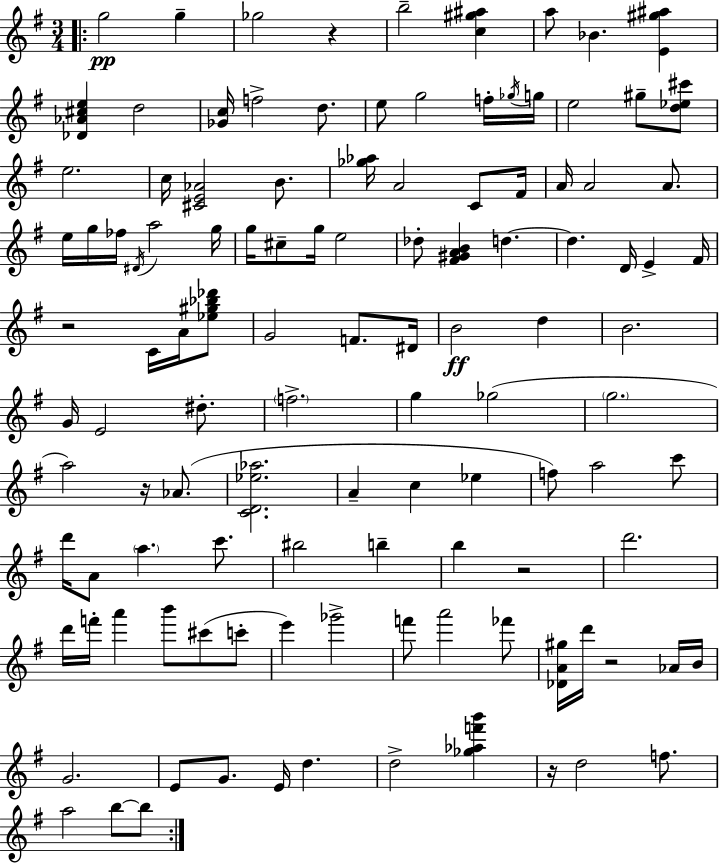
G5/h G5/q Gb5/h R/q B5/h [C5,G#5,A#5]/q A5/e Bb4/q. [E4,G#5,A#5]/q [Db4,Ab4,C#5,E5]/q D5/h [Gb4,C5]/s F5/h D5/e. E5/e G5/h F5/s {Gb5/s} G5/s E5/h G#5/e [D5,Eb5,C#6]/e E5/h. C5/s [C#4,E4,Ab4]/h B4/e. [Gb5,Ab5]/s A4/h C4/e F#4/s A4/s A4/h A4/e. E5/s G5/s Fb5/s {D#4/s} A5/h G5/s G5/s C#5/e G5/s E5/h Db5/e [F#4,G#4,A4,B4]/q D5/q. D5/q. D4/s E4/q F#4/s R/h C4/s A4/s [Eb5,G#5,Bb5,Db6]/e G4/h F4/e. D#4/s B4/h D5/q B4/h. G4/s E4/h D#5/e. F5/h. G5/q Gb5/h G5/h. A5/h R/s Ab4/e. [C4,D4,Eb5,Ab5]/h. A4/q C5/q Eb5/q F5/e A5/h C6/e D6/s A4/e A5/q. C6/e. B#5/h B5/q B5/q R/h D6/h. D6/s F6/s A6/q B6/e C#6/e C6/e E6/q Gb6/h F6/e A6/h Fb6/e [Db4,A4,G#5]/s D6/s R/h Ab4/s B4/s G4/h. E4/e G4/e. E4/s D5/q. D5/h [Gb5,Ab5,F6,B6]/q R/s D5/h F5/e. A5/h B5/e B5/e